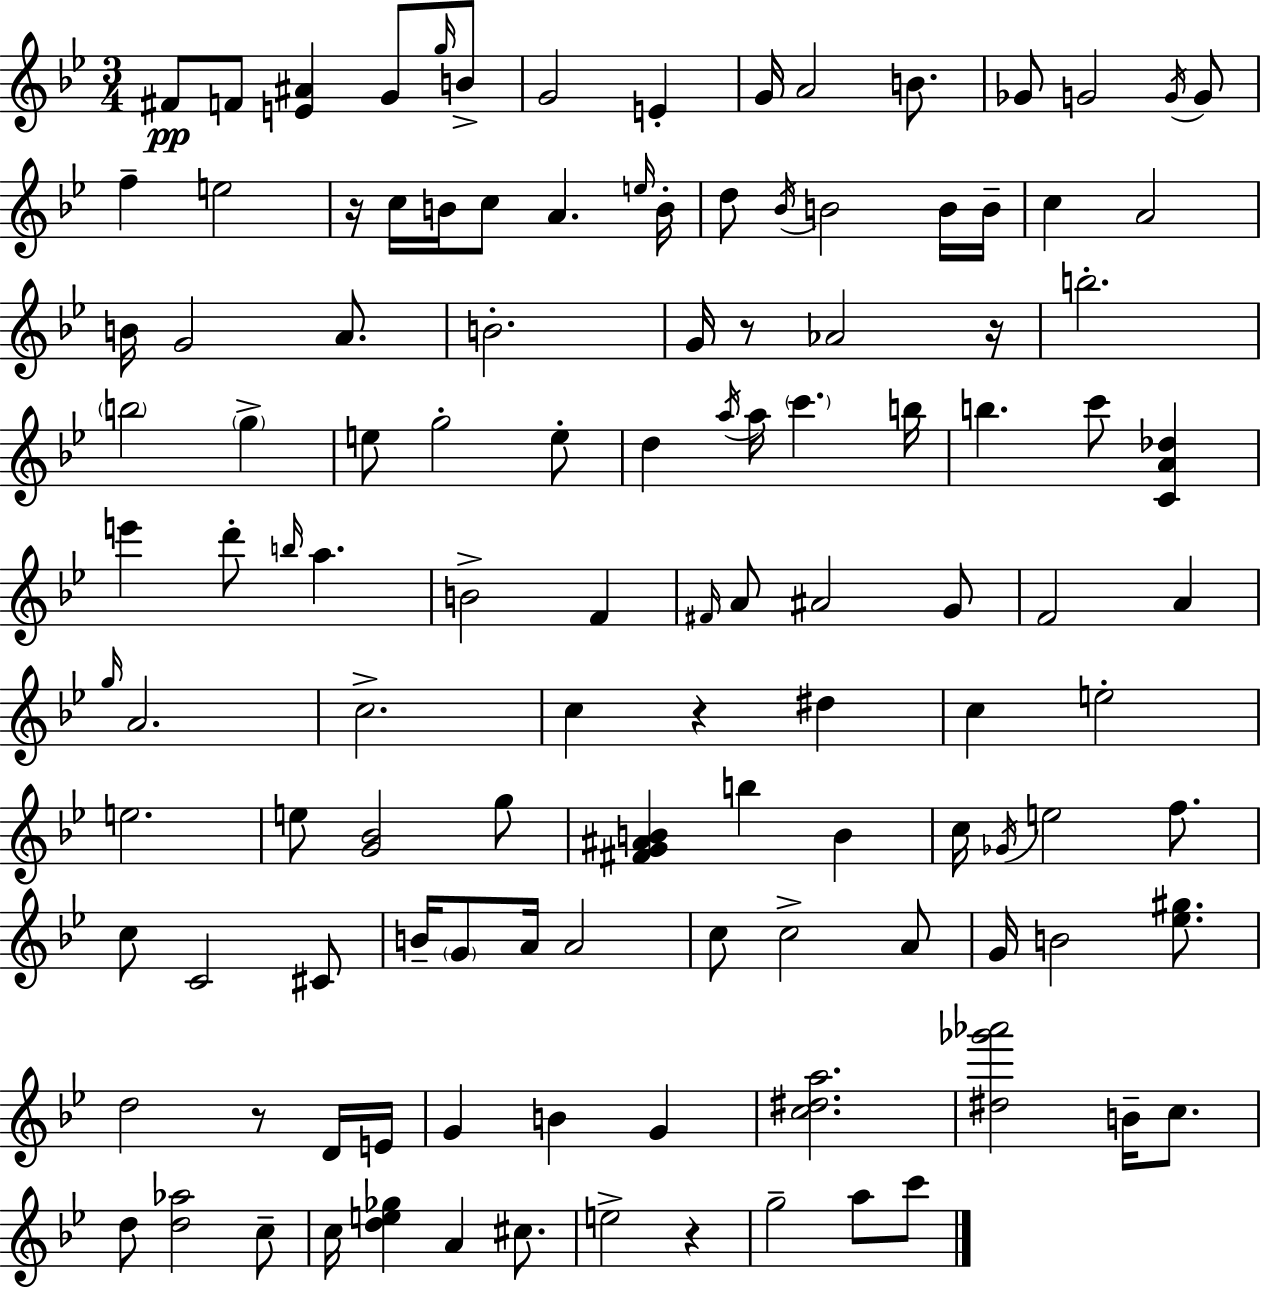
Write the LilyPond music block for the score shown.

{
  \clef treble
  \numericTimeSignature
  \time 3/4
  \key g \minor
  fis'8\pp f'8 <e' ais'>4 g'8 \grace { g''16 } b'8-> | g'2 e'4-. | g'16 a'2 b'8. | ges'8 g'2 \acciaccatura { g'16 } g'8 | \break f''4-- e''2 | r16 c''16 b'16 c''8 a'4. \grace { e''16 } b'16-. | d''8 \acciaccatura { bes'16 } b'2 b'16 b'16-- | c''4 a'2 | \break b'16 g'2 a'8. | b'2.-. | g'16 r8 aes'2 r16 | b''2.-. | \break \parenthesize b''2 \parenthesize g''4-> | e''8 g''2-. e''8-. | d''4 \acciaccatura { a''16 } a''16 \parenthesize c'''4. b''16 | b''4. c'''8 <c' a' des''>4 | \break e'''4 d'''8-. \grace { b''16 } a''4. | b'2-> f'4 | \grace { fis'16 } a'8 ais'2 g'8 | f'2 a'4 | \break \grace { g''16 } a'2. | c''2.-> | c''4 r4 dis''4 | c''4 e''2-. | \break e''2. | e''8 <g' bes'>2 g''8 | <fis' g' ais' b'>4 b''4 b'4 | c''16 \acciaccatura { ges'16 } e''2 f''8. | \break c''8 c'2 cis'8 | b'16-- \parenthesize g'8 a'16 a'2 | c''8 c''2-> a'8 | g'16 b'2 <ees'' gis''>8. | \break d''2 r8 d'16 e'16 | g'4 b'4 g'4 | <c'' dis'' a''>2. | <dis'' ges''' aes'''>2 b'16-- c''8. | \break d''8 <d'' aes''>2 c''8-- | c''16 <d'' e'' ges''>4 a'4 cis''8. | e''2-> r4 | g''2-- a''8 c'''8 | \break \bar "|."
}